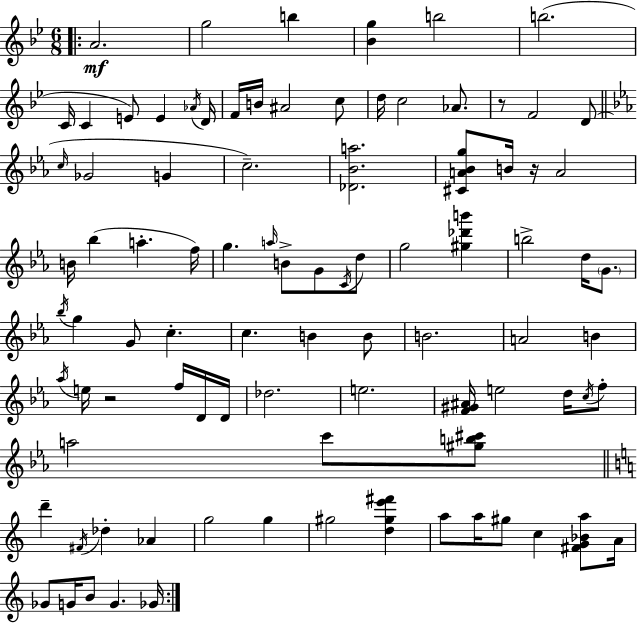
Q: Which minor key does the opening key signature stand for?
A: G minor